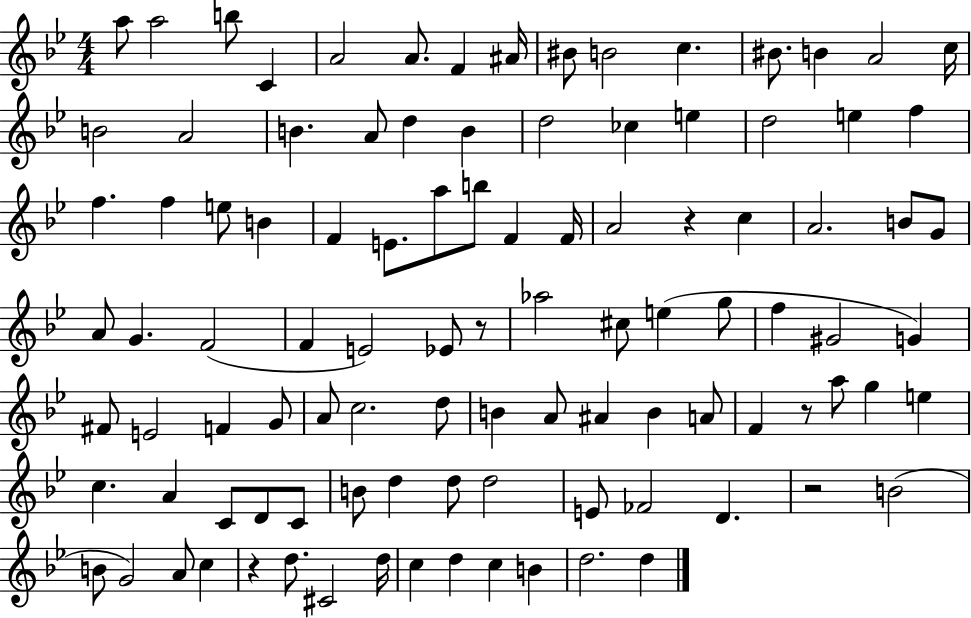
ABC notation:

X:1
T:
M:4/4
L:1/8
K:Bb
a a4 =b C2 | A4 A3/2 F2 ^A/2 | ^B =B4 c3 | ^B3/2 =B2 A4 c/2 |
=B4 A4 | =B3 A d2 =B2 | d4 _c2 =e2 | d4 =e2 f2 |
f3 f2 =e =B2 | F2 =E3/2 a =b F2 F/2 | A4 z2 c2 | A6 =B G |
A G3 (F4 | F2 =E4) _E z | _a4 ^c (=e2 g | f2 ^G4 =G2) |
^F =E4 =F2 G | A c6 d | =B2 A ^A2 =B2 =A | F2 z a g2 =e2 |
c3 A2 C D C | =B d2 d d4 | =E _F4 D3 | z4 (=B4 |
=B G4) A c2 | z2 d3/2 ^C4 d/2 | c2 d2 c2 =B2 | d6 d2 |]